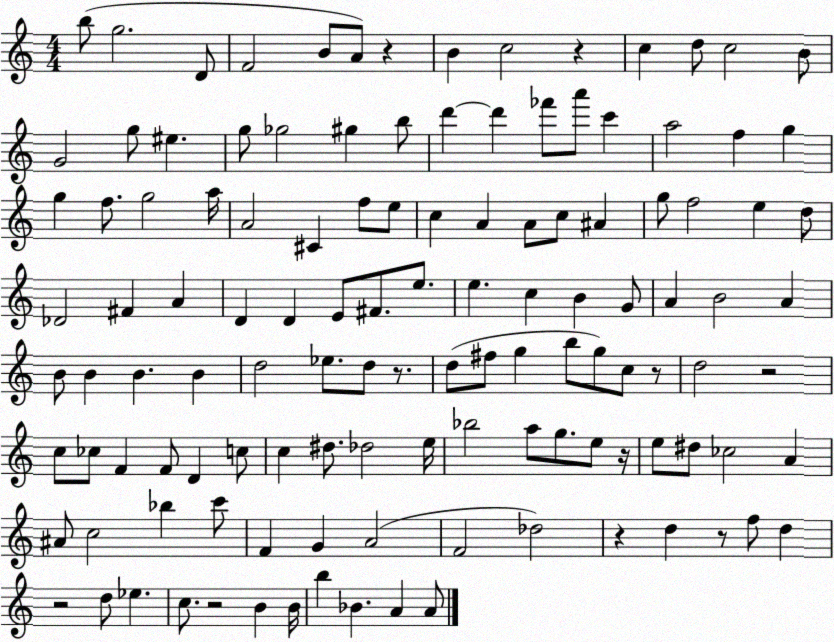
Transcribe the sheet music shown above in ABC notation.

X:1
T:
M:4/4
L:1/8
K:C
(b g6 D | F4 B A) z2 | B2 c4 z2 | c2 d c4 B |
G4 g ^e3 | g _g4 ^g2 b | d'2- d'2 _f' a' c'2 | a4 f2 g2 |
g2 f3/2 g4 a/2 | A4 ^C2 f e | c2 A2 A c ^A2 | g f4 e2 d |
_D4 ^F2 A2 | D2 D2 E ^F3/2 e3/2 | e3 c2 B2 G | A2 B4 A2 |
B B2 B3 B2 | d4 _e3/2 d z3/2 | (d ^f g2 b g) c z | d4 z4 |
c _c F2 F D2 =c | c2 ^d3/2 _d4 e/2 | _b4 a g3/2 e z/2 | e ^d _c4 A2 |
^A c4 _b2 c' | F2 G2 (A4 | F4 _d4) | z2 d2 z f d2 |
z4 d _e3 | c3/2 z4 B2 B/2 | b2 _B3 A2 A |]